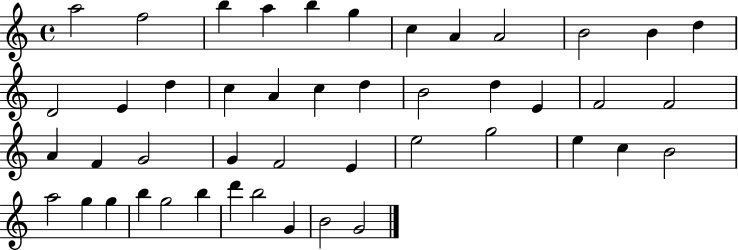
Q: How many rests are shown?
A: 0